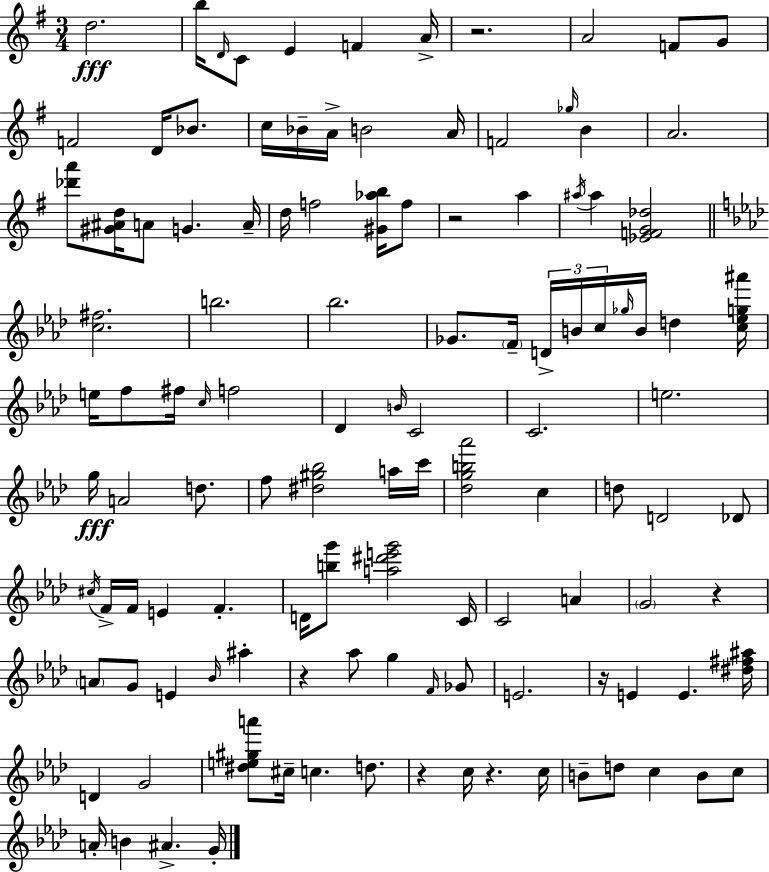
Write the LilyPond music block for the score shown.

{
  \clef treble
  \numericTimeSignature
  \time 3/4
  \key e \minor
  d''2.\fff | b''16 \grace { d'16 } c'8 e'4 f'4 a'16-> | r2. | a'2 f'8 g'8 | \break f'2 d'16 bes'8. | c''16 bes'16-- a'16-> b'2 a'16 | f'2 \grace { ges''16 } b'4 | a'2. | \break <des''' a'''>8 <gis' ais' d''>16 a'8 g'4. a'16-- | d''16 f''2 <gis' aes'' b''>16 f''8 | r2 a''4 | \acciaccatura { ais''16 } ais''4 <ees' f' g' des''>2 | \break \bar "||" \break \key f \minor <c'' fis''>2. | b''2. | bes''2. | ges'8. \parenthesize f'16-- \tuplet 3/2 { d'16-> b'16 c''16 } \grace { ges''16 } b'16 d''4 <c'' ees'' g'' ais'''>16 | \break e''16 f''8 fis''16 \grace { c''16 } f''2 | des'4 \grace { b'16 } c'2 | c'2. | e''2. | \break g''16\fff a'2 d''8. | f''8 <dis'' gis'' bes''>2 a''16 c'''16 | <des'' g'' b'' aes'''>2 c''4 | d''8 d'2 des'8 | \break \acciaccatura { cis''16 } f'16-> f'16 e'4 f'4.-. | d'16 <b'' g'''>8 <a'' dis''' e''' g'''>2 c'16 | c'2 a'4 | \parenthesize g'2 r4 | \break \parenthesize a'8 g'8 e'4 \grace { bes'16 } ais''4-. | r4 aes''8 g''4 \grace { f'16 } ges'8 | e'2. | r16 e'4 e'4. <dis'' fis'' ais''>16 | \break d'4 g'2 | <dis'' e'' gis'' a'''>8 cis''16-- c''4. d''8. | r4 c''16 r4. c''16 | b'8-- d''8 c''4 b'8 c''8 | \break a'16-. b'4 ais'4.-> g'16-. | \bar "|."
}